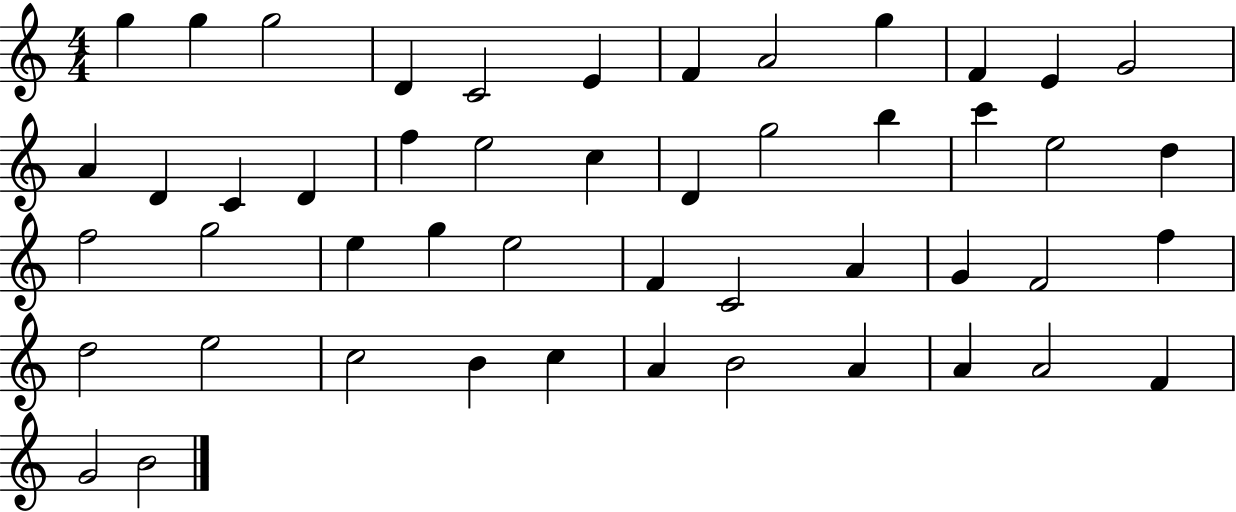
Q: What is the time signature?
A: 4/4